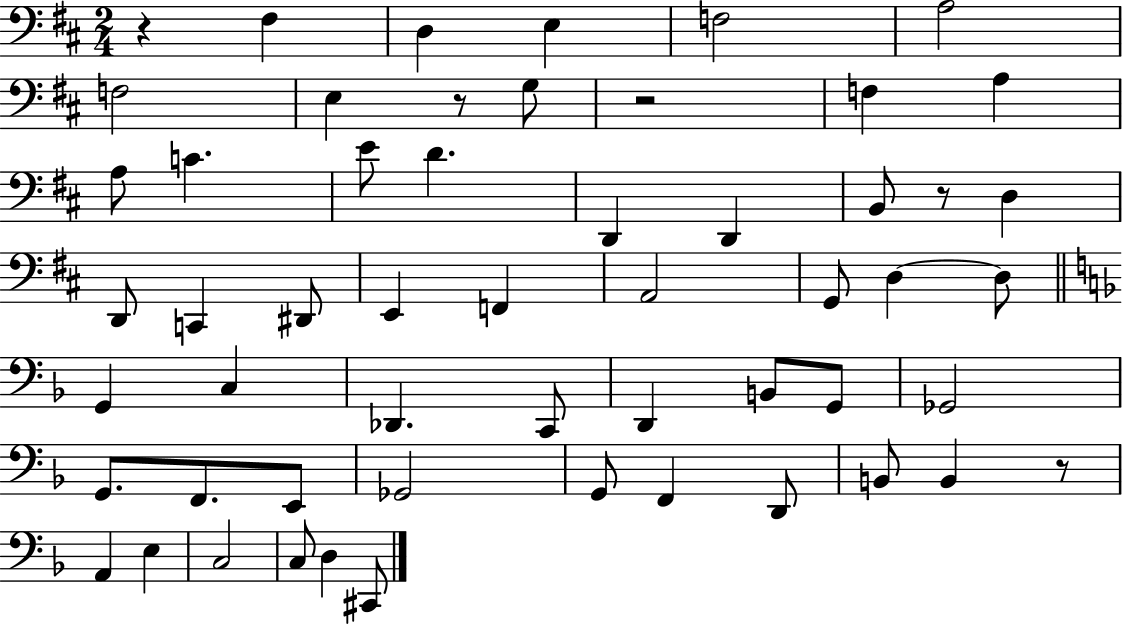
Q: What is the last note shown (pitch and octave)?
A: C#2